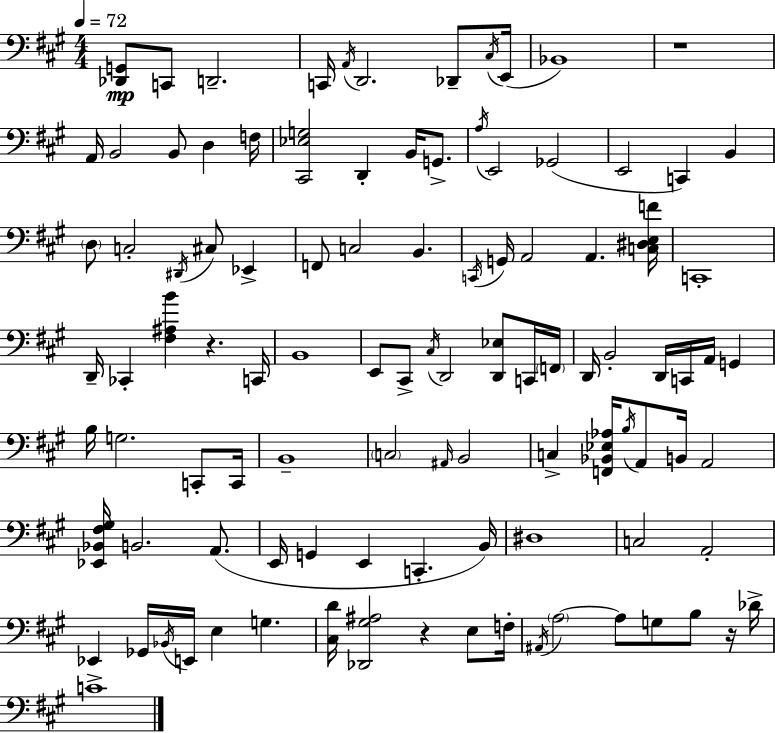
[Db2,G2]/e C2/e D2/h. C2/s {A2/s} D2/h. Db2/e {C#3/s} E2/s Bb2/w R/w A2/s B2/h B2/e D3/q F3/s [C#2,Eb3,G3]/h D2/q B2/s G2/e. {A3/s} E2/h Gb2/h E2/h C2/q B2/q D3/e C3/h {D#2/s} C#3/e Eb2/q F2/e C3/h B2/q. {C2/s} G2/s A2/h A2/q. [C3,D#3,E3,F4]/s C2/w D2/s Cb2/q [F#3,A#3,B4]/q R/q. C2/s B2/w E2/e C#2/e {C#3/s} D2/h [D2,Eb3]/e C2/s F2/s D2/s B2/h D2/s C2/s A2/s G2/q B3/s G3/h. C2/e C2/s B2/w C3/h {A#2/s} B2/h C3/q [F2,Bb2,Eb3,Ab3]/s {B3/s} A2/e B2/s A2/h [Eb2,Bb2,F#3,G#3]/s B2/h. A2/e. E2/s G2/q E2/q C2/q. B2/s D#3/w C3/h A2/h Eb2/q Gb2/s {Bb2/s} E2/s E3/q G3/q. [C#3,D4]/s [Db2,G#3,A#3]/h R/q E3/e F3/s {A#2/s} A3/h A3/e G3/e B3/e R/s Db4/s C4/w